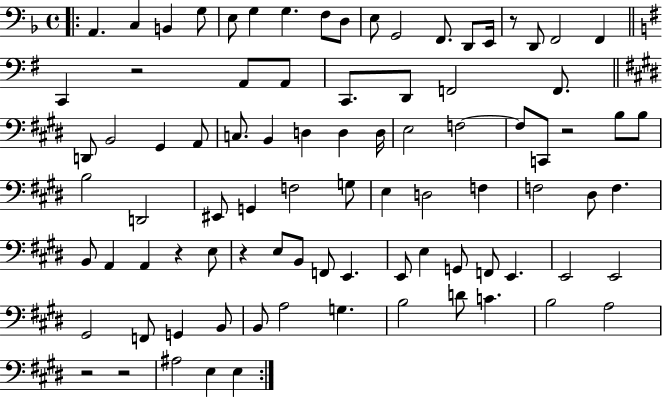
{
  \clef bass
  \time 4/4
  \defaultTimeSignature
  \key f \major
  \repeat volta 2 { \bar ".|:" a,4. c4 b,4 g8 | e8 g4 g4. f8 d8 | e8 g,2 f,8. d,8 e,16 | r8 d,8 f,2 f,4 | \break \bar "||" \break \key g \major c,4 r2 a,8 a,8 | c,8. d,8 f,2 f,8. | \bar "||" \break \key e \major d,8 b,2 gis,4 a,8 | c8. b,4 d4 d4 d16 | e2 f2~ | f8 c,8 r2 b8 b8 | \break b2 d,2 | eis,8 g,4 f2 g8 | e4 d2 f4 | f2 dis8 f4. | \break b,8 a,4 a,4 r4 e8 | r4 e8 b,8 f,8 e,4. | e,8 e4 g,8 f,8 e,4. | e,2 e,2 | \break gis,2 f,8 g,4 b,8 | b,8 a2 g4. | b2 d'8 c'4. | b2 a2 | \break r2 r2 | ais2 e4 e4 | }
}